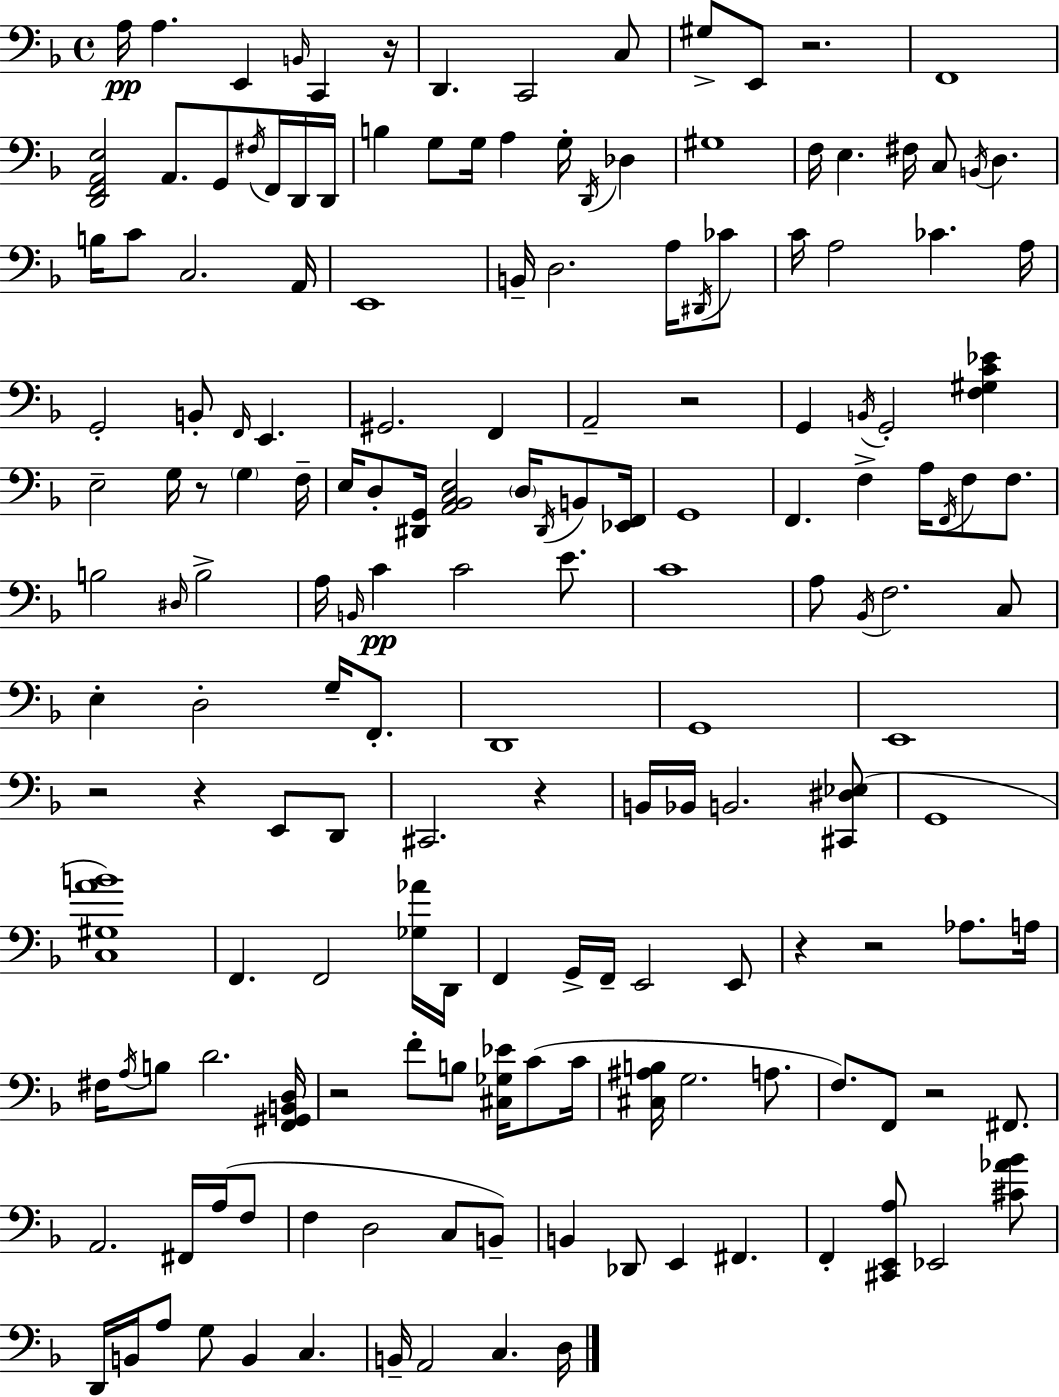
{
  \clef bass
  \time 4/4
  \defaultTimeSignature
  \key d \minor
  a16\pp a4. e,4 \grace { b,16 } c,4 r16 | d,4. c,2 c8 | gis8-> e,8 r2. | f,1 | \break <d, f, a, e>2 a,8. g,8 \acciaccatura { fis16 } f,16 d,16 d,16 | b4 g8 g16 a4 g16-. \acciaccatura { d,16 } des4 | gis1 | f16 e4. fis16 c8 \acciaccatura { b,16 } d4. | \break b16 c'8 c2. a,16 | e,1 | b,16-- d2. a16 \acciaccatura { dis,16 } ces'8 | c'16 a2 ces'4. a16 | \break g,2-. b,8-. \grace { f,16 } e,4. | gis,2. f,4 | a,2-- r2 | g,4 \acciaccatura { b,16 } g,2-. <f gis c' ees'>4 | \break e2-- g16 r8 \parenthesize g4 f16-- | e16 d8-. <dis, g,>16 <a, bes, c e>2 \parenthesize d16 \acciaccatura { dis,16 } b,8 <ees, f,>16 | g,1 | f,4. f4-> a16 \acciaccatura { f,16 } f8 f8. | \break b2 \grace { dis16 } b2-> | a16 \grace { b,16 }\pp c'4 c'2 e'8. | c'1 | a8 \acciaccatura { bes,16 } f2. c8 | \break e4-. d2-. g16-- f,8.-. | d,1 | g,1 | e,1 | \break r2 r4 e,8 d,8 | cis,2. r4 | b,16 bes,16 b,2. <cis, dis ees>8( | g,1 | \break <c gis a' b'>1) | f,4. f,2 <ges aes'>16 d,16 | f,4 g,16-> f,16-- e,2 e,8 | r4 r2 aes8. a16 | \break fis16 \acciaccatura { a16 } b8 d'2. <f, gis, b, d>16 | r2 f'8-. b8 <cis ges ees'>16 c'8( c'16 | <cis ais b>16 g2. a8. | f8.) f,8 r2 fis,8. | \break a,2. fis,16 a16( f8 | f4 d2 c8 b,8--) | b,4 des,8 e,4 fis,4. | f,4-. <cis, e, a>8 ees,2 <cis' aes' bes'>8 | \break d,16 b,16 a8 g8 b,4 c4. | b,16-- a,2 c4. d16 | \bar "|."
}